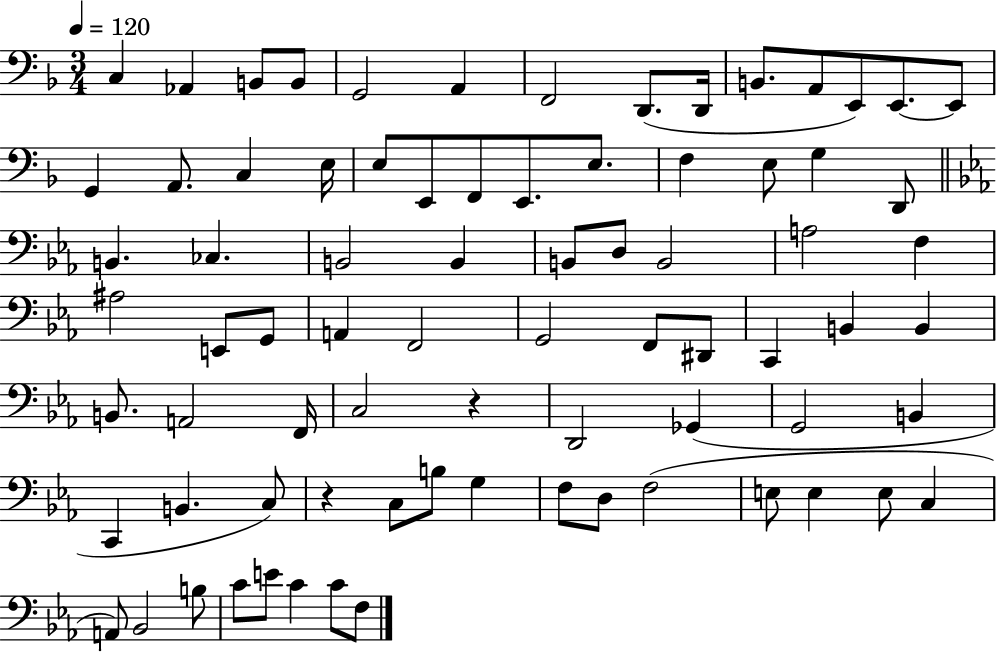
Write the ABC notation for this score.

X:1
T:
M:3/4
L:1/8
Q:1/4=120
K:F clef=bass
C,2 _A,,2 =B,, =B,, | G,,4 A,,2 | F,,4 (D,,3/2 D,,/2 | =B,,3/2 A,, E,,) E,,3/2- E,, |
G,,2 A,,3/2 C,2 E,/2 | E, E,, F,, E,,3/2 E,3/2 | F,2 E, G,2 D,, ||
K:Eb clef=bass
=B,,3 _C,3 | =B,,4 =B,,2 | =B,, D, =B,,4 | =A,4 F,2 |
^A,4 =E,, G,, | =A,,2 F,,4 | G,,4 F,, ^D,, | C,,2 =B,,2 =B,,2 |
=B,,3/2 =A,,4 F,,/2 | C,4 z2 | D,,4 (_G,,2 | G,,4 =B,,2 |
C,,2 =B,,3 C,) | z2 C, =B, G,2 | F, D, (F,4 | =E, =E,2 =E, C,2 |
=A,,) B,,4 =B, | C =E C2 C F, |]